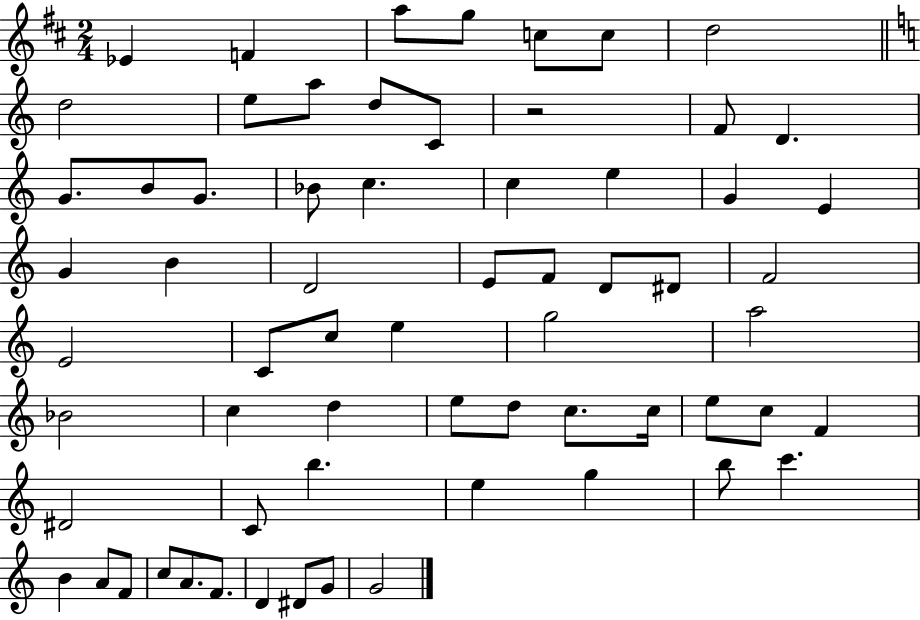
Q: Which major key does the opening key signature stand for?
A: D major